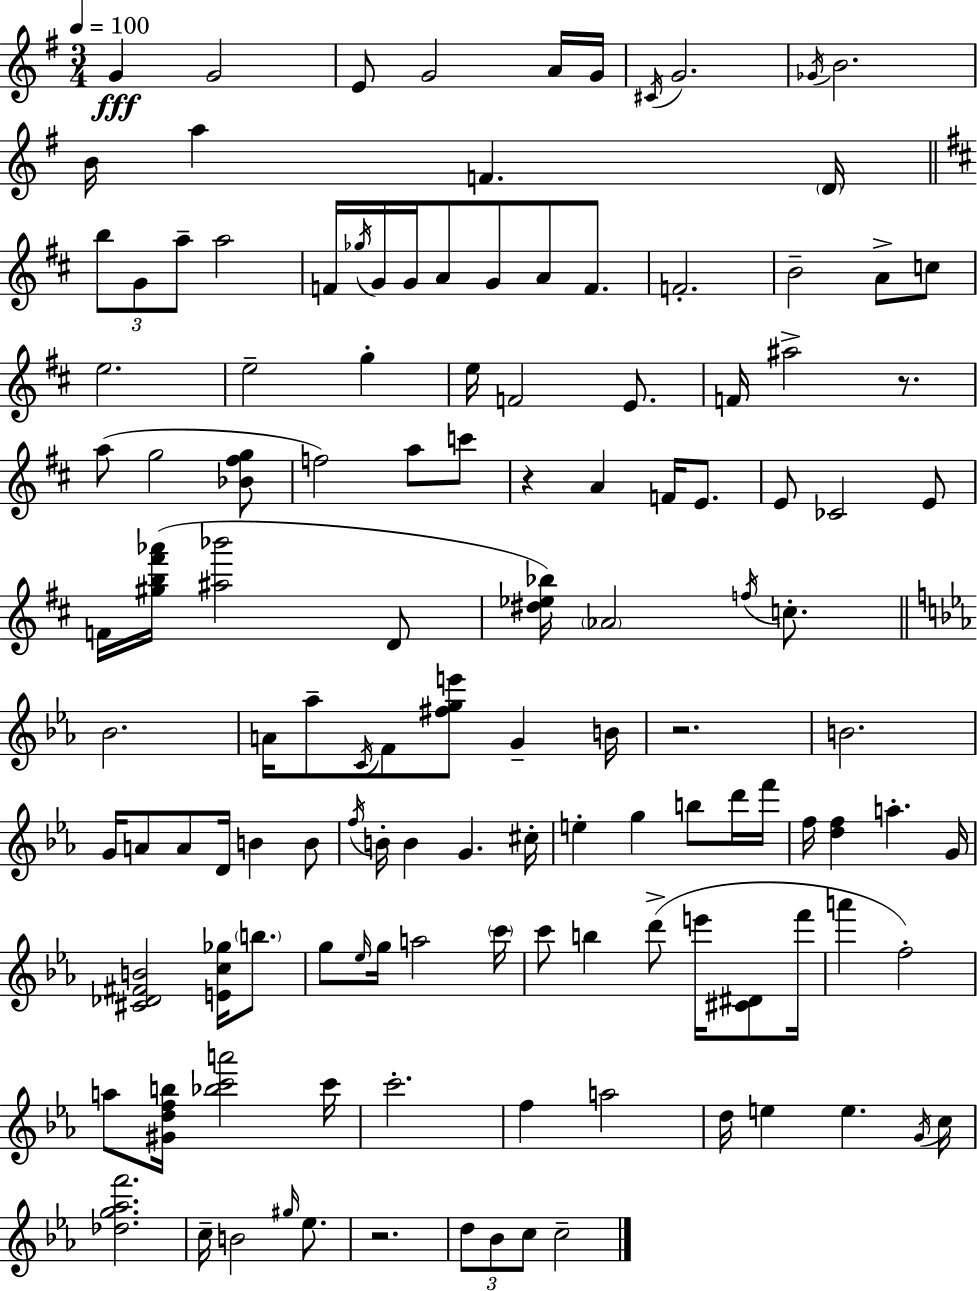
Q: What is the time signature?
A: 3/4